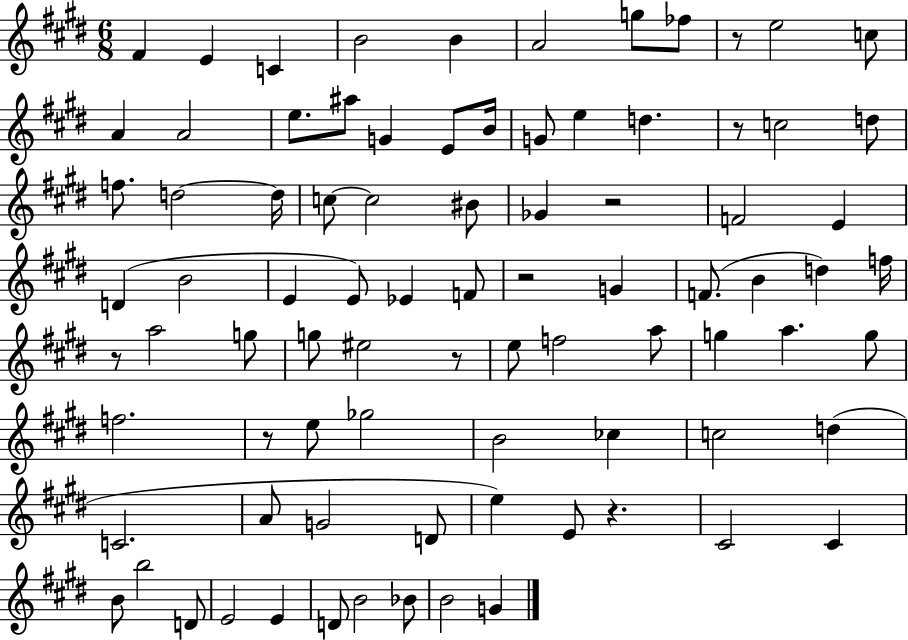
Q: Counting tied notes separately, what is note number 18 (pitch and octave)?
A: G4